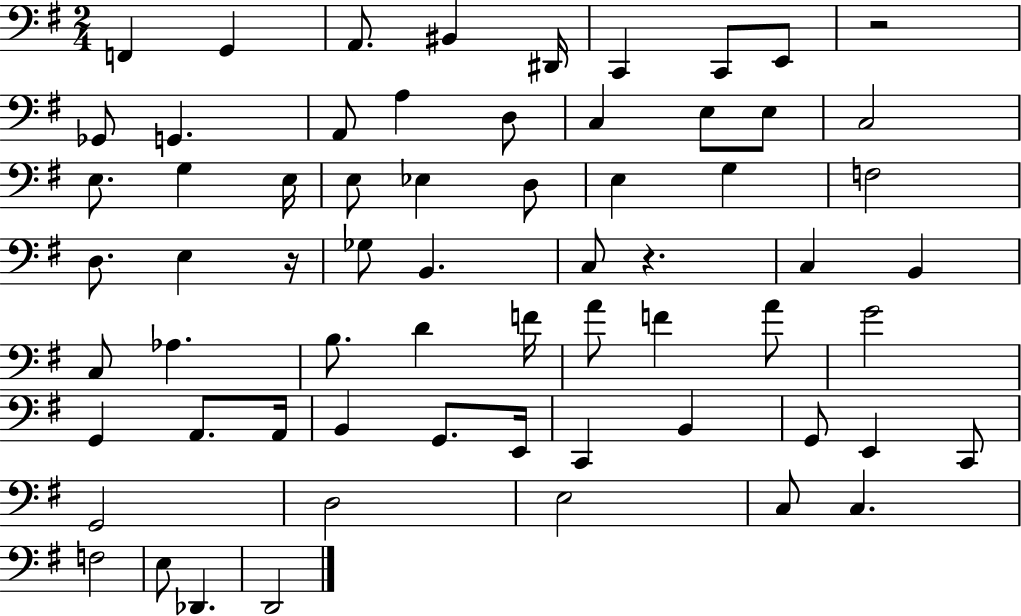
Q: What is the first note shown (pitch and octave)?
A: F2